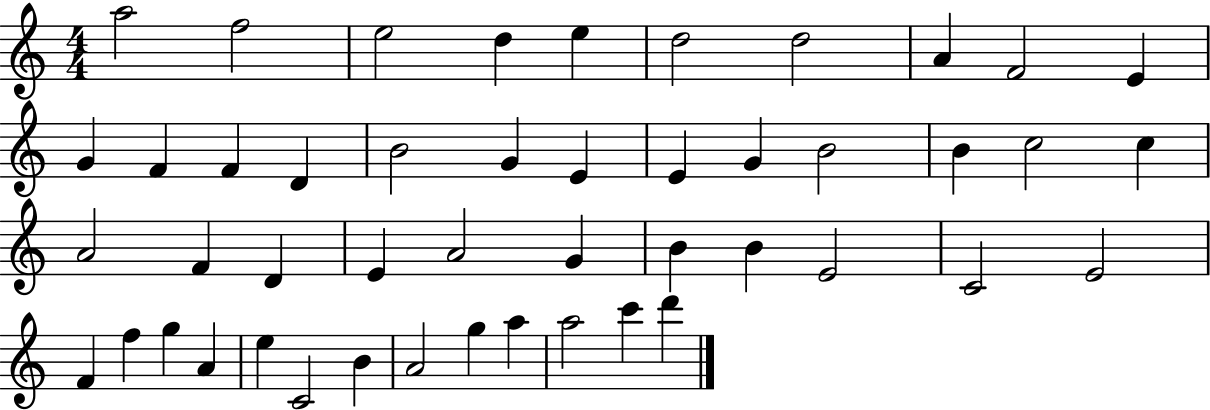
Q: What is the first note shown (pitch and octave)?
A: A5